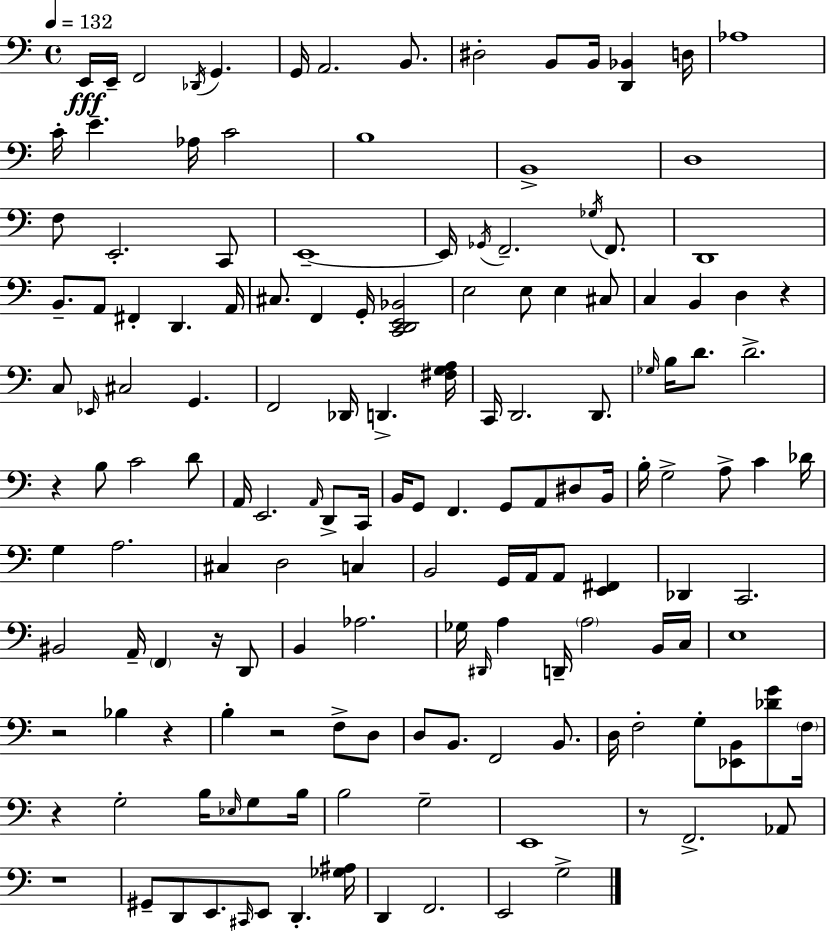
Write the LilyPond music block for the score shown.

{
  \clef bass
  \time 4/4
  \defaultTimeSignature
  \key a \minor
  \tempo 4 = 132
  e,16\fff e,16-- f,2 \acciaccatura { des,16 } g,4. | g,16 a,2. b,8. | dis2-. b,8 b,16 <d, bes,>4 d16 | aes1 | \break c'16-. e'4.-- aes16 c'2 | b1 | b,1-> | d1 | \break f8 e,2.-. c,8 | e,1--~ | e,16 \acciaccatura { ges,16 } f,2.-- \acciaccatura { ges16 } f,8. | d,1 | \break b,8.-- a,8 fis,4-. d,4. a,16 | cis8. f,4 g,16-. <c, d, e, bes,>2 | e2 e8 e4 cis8 | c4 b,4 d4 r4 | \break c8 \grace { ees,16 } cis2 g,4. | f,2 des,16 d,4.-> <fis g a>16 | c,16 d,2. d,8. | \grace { ges16 } b16 d'8. d'2.-> | \break r4 b8 c'2 d'8 | a,16 e,2. \grace { a,16 } d,8-> c,16 | b,16 g,8 f,4. g,8 a,8 dis8 b,16 | b16-. g2-> a8-> c'4 des'16 | \break g4 a2. | cis4 d2 c4 | b,2 g,16 a,16 a,8 <e, fis,>4 | des,4 c,2. | \break bis,2 a,16-- \parenthesize f,4 r16 d,8 | b,4 aes2. | ges16 \grace { dis,16 } a4 d,16-- \parenthesize a2 b,16 c16 | e1 | \break r2 bes4 r4 | b4-. r2 f8-> d8 | d8 b,8. f,2 b,8. | d16 f2-. g8-. <ees, b,>8 <des' g'>8 \parenthesize f16 | \break r4 g2-. b16 \grace { ees16 } g8 b16 | b2 g2-- | e,1 | r8 f,2.-> aes,8 | \break r1 | gis,8-- d,8 e,8. \grace { cis,16 } e,8 d,4.-. <ges ais>16 | d,4 f,2. | e,2 g2-> | \break \bar "|."
}